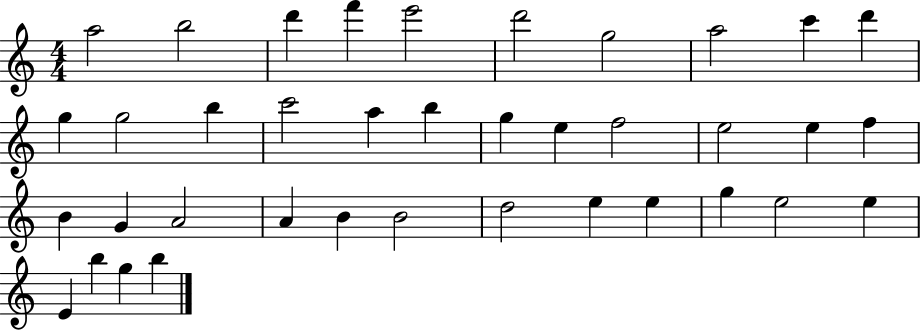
X:1
T:
M:4/4
L:1/8
K:C
a4 b4 | d'2 f'2 e'4 | d'4 g4 | a4 c'2 d'2 |
g2 g4 b2 | c'4 a2 b2 | g2 e2 f4 | e4 e2 f2 |
B2 G2 A4 | A2 B2 B4 | d4 e2 e2 | g2 e4 e2 |
E2 b2 g2 b2 |]